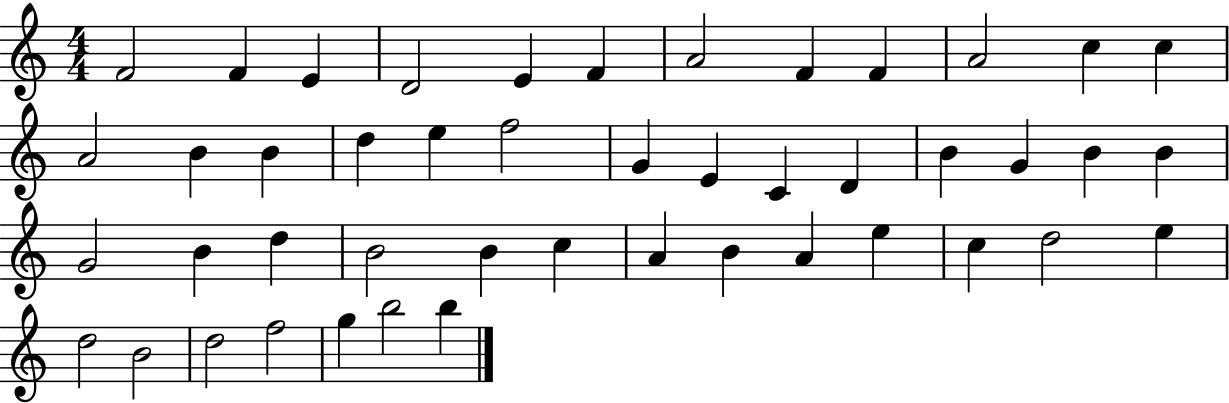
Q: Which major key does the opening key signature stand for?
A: C major